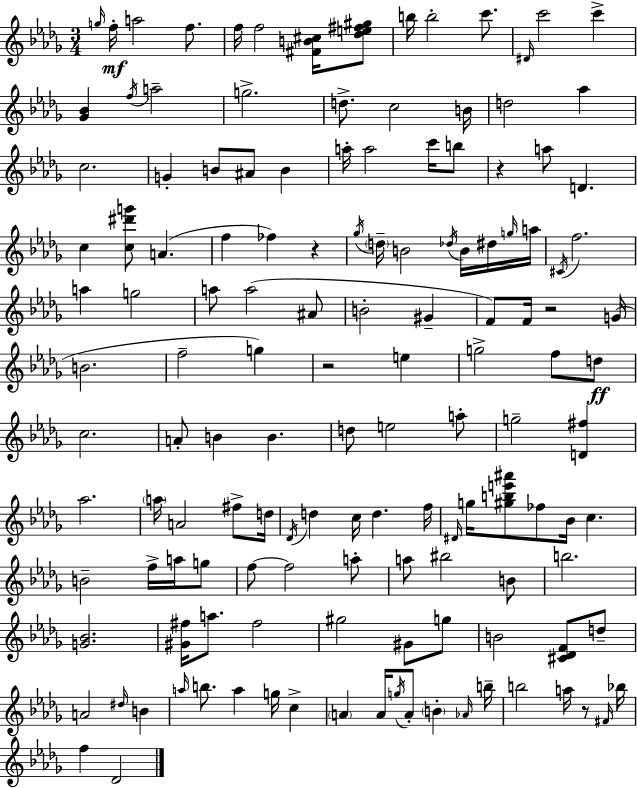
X:1
T:
M:3/4
L:1/8
K:Bbm
{=g/2} !mf!.f/2 =a4 f3/2 | f/2 f4 [^F=B^c]/2 [d=e^f^g] | =b/2 .=b4 c'3/2 | {^D/2} c'4 !accent!c'2 |
[GB]2 {/f/2} !tenuto!=a4 | !accent!=g6 | !accent!=d3/2 c4 =B/2 | =d4 a2 |
c6 | .=G2 =B ^A =B2 | .=a/2 =a4 c'/2 =b | z2 =a =D3 |
c2 [c^d'=g'] (=A3 | f2 _f2) z2 | {/g/2} !tenuto!=d/2 =B4 {/_d/2} =B/2 ^d/2 {=g/2} =a/2 | {/^C/2} f6 |
=a2 =g4 | =a (=a4 ^A | .=B4 !tenuto!^G2 | F) F/2 z4 (=G/2 |
=B6 | !tenuto!f4 =g2) | z4 =e2 | !accent!=g4 f !ff!=d |
c6 | .=A =B2 =B3 | =d =e4 .=a | !tenuto!=g4 [=D^f]2 |
a6 | =a/2 =A4 !accent!^f =d/2 | {/D/2} =d2 c/2 =d3 f/2 | {^D/2} =g/2 [^g=b=e'^a'] _f _B/2 c3 |
!tenuto!=B4 !accent!f/2 =a/2 =g | f- f4 .=a | =a ^b4 =B | =b6 |
[=GB]6 | [^G^f]/2 =a3/2 ^f4 | ^g4 ^G =g | =B4 [^CDF] !tenuto!=d |
=A4 {^d/2} =B2 | {=a/2} =b3/2 =a2 =g/2 !accent!c2 | =A2 =A/2 {/=g/2} .=A .=B2 {_A/2} !tenuto!=b/2 | =b4 =a/2 z {^F/2} _b/2 |
f2 D4 |]